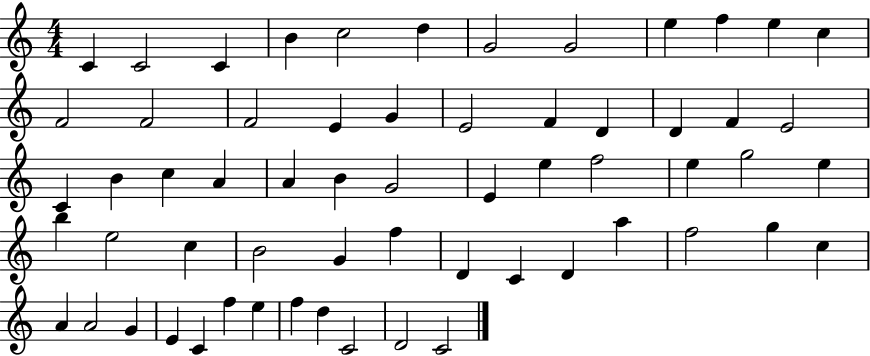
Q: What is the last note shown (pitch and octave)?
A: C4